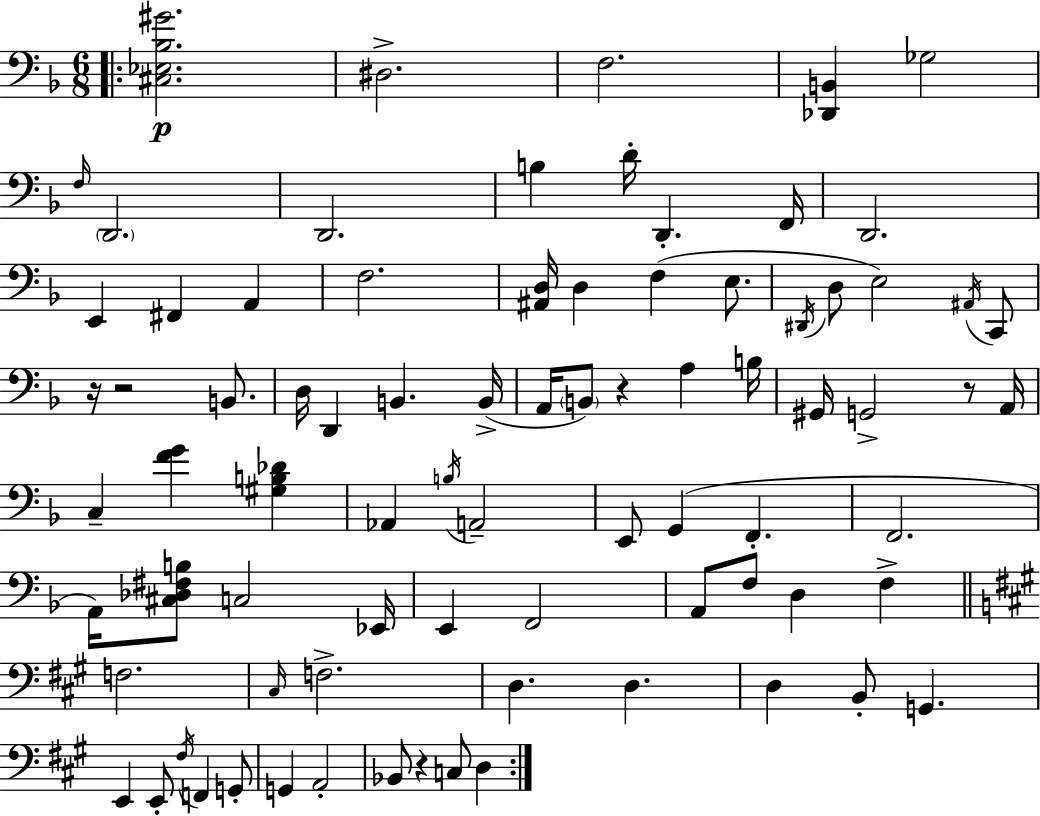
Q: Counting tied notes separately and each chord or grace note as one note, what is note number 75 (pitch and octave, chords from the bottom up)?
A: C3